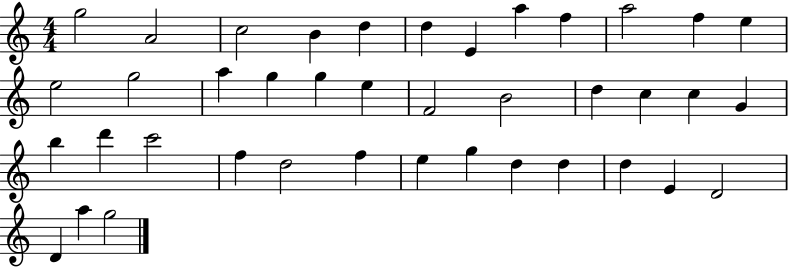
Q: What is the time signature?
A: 4/4